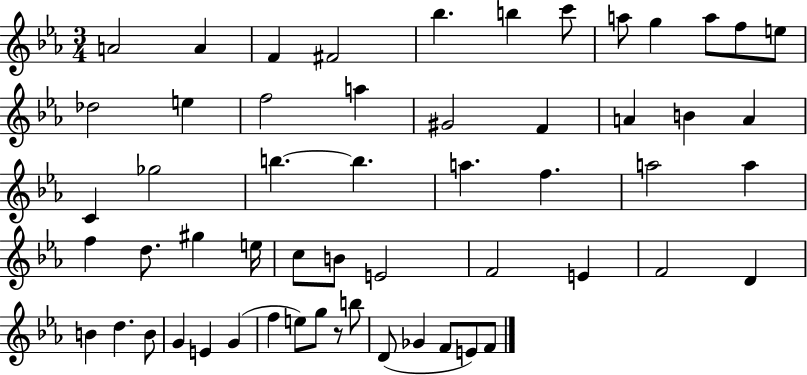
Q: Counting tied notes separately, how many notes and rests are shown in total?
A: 56